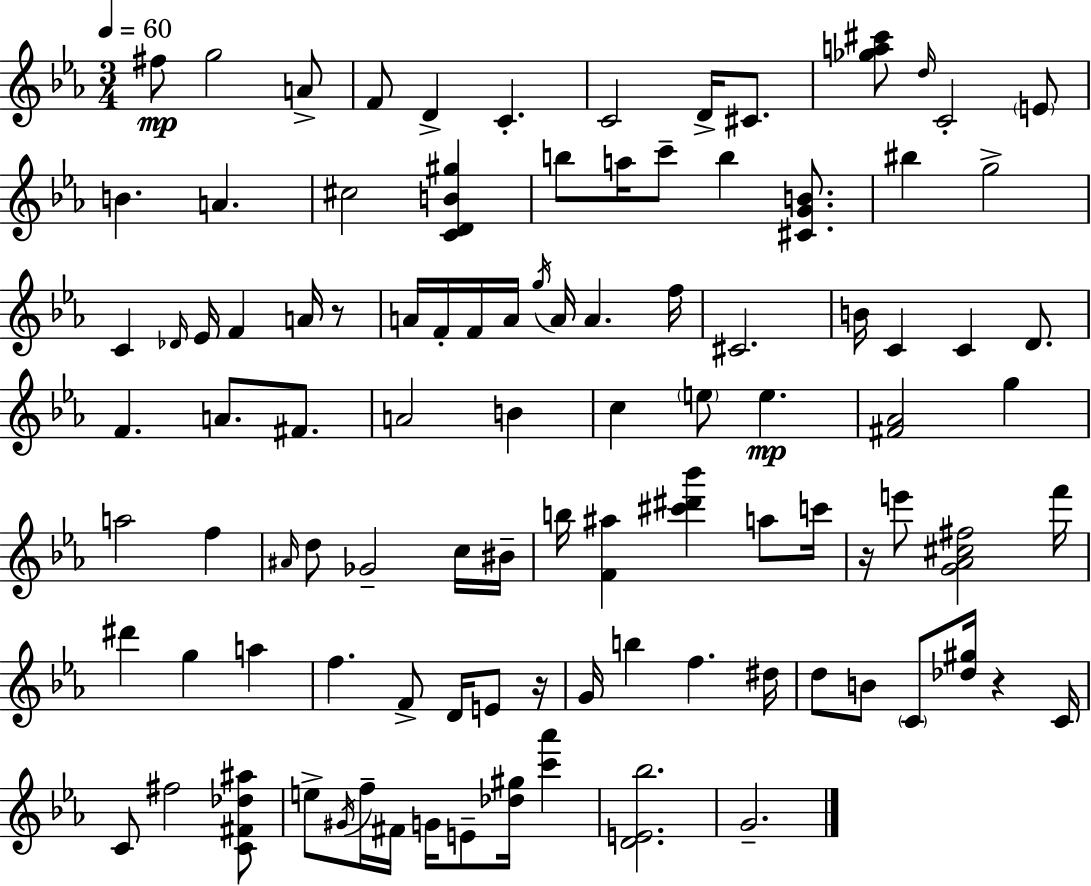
F#5/e G5/h A4/e F4/e D4/q C4/q. C4/h D4/s C#4/e. [Gb5,A5,C#6]/e {D5/s} C4/h E4/e B4/q. A4/q. C#5/h [C4,D4,B4,G#5]/q B5/e A5/s C6/e B5/q [C#4,G4,B4]/e. B#5/q G5/h C4/q {Db4/s} Eb4/s F4/q A4/s R/e A4/s F4/s F4/s A4/s {G5/s} A4/s A4/q. F5/s C#4/h. B4/s C4/q C4/q D4/e. F4/q. A4/e. F#4/e. A4/h B4/q C5/q E5/e E5/q. [F#4,Ab4]/h G5/q A5/h F5/q {A#4/s} D5/e Gb4/h C5/s B#4/s B5/s [F4,A#5]/q [C#6,D#6,Bb6]/q A5/e C6/s R/s E6/e [G4,Ab4,C#5,F#5]/h F6/s D#6/q G5/q A5/q F5/q. F4/e D4/s E4/e R/s G4/s B5/q F5/q. D#5/s D5/e B4/e C4/e [Db5,G#5]/s R/q C4/s C4/e F#5/h [C4,F#4,Db5,A#5]/e E5/e {G#4/s} F5/s F#4/s G4/s E4/e [Db5,G#5]/s [C6,Ab6]/q [D4,E4,Bb5]/h. G4/h.